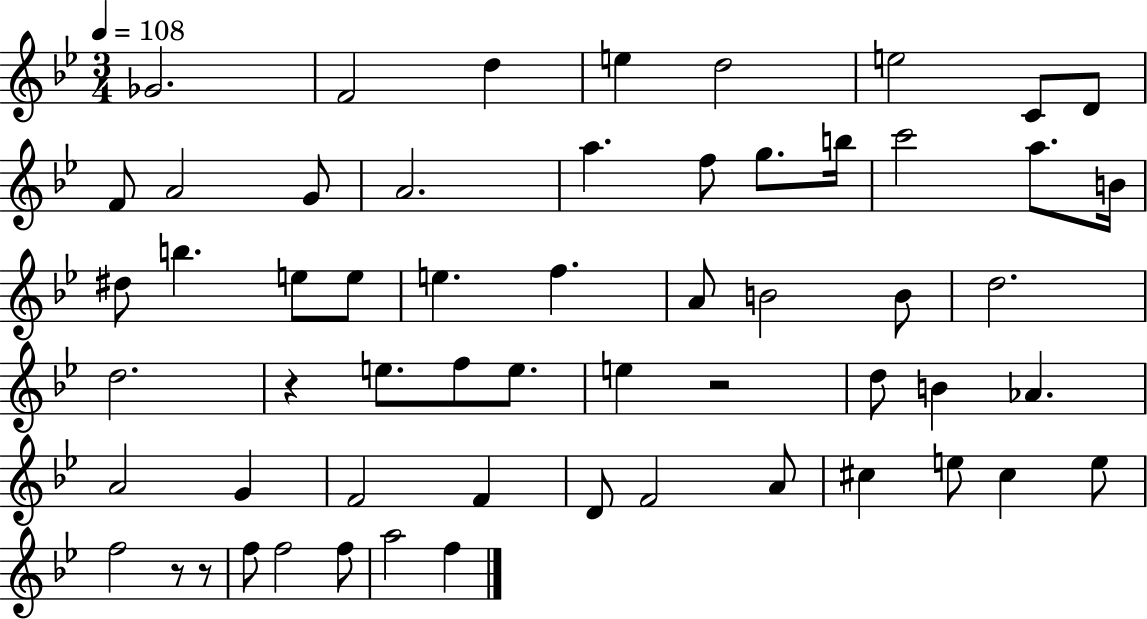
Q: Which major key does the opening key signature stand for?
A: Bb major